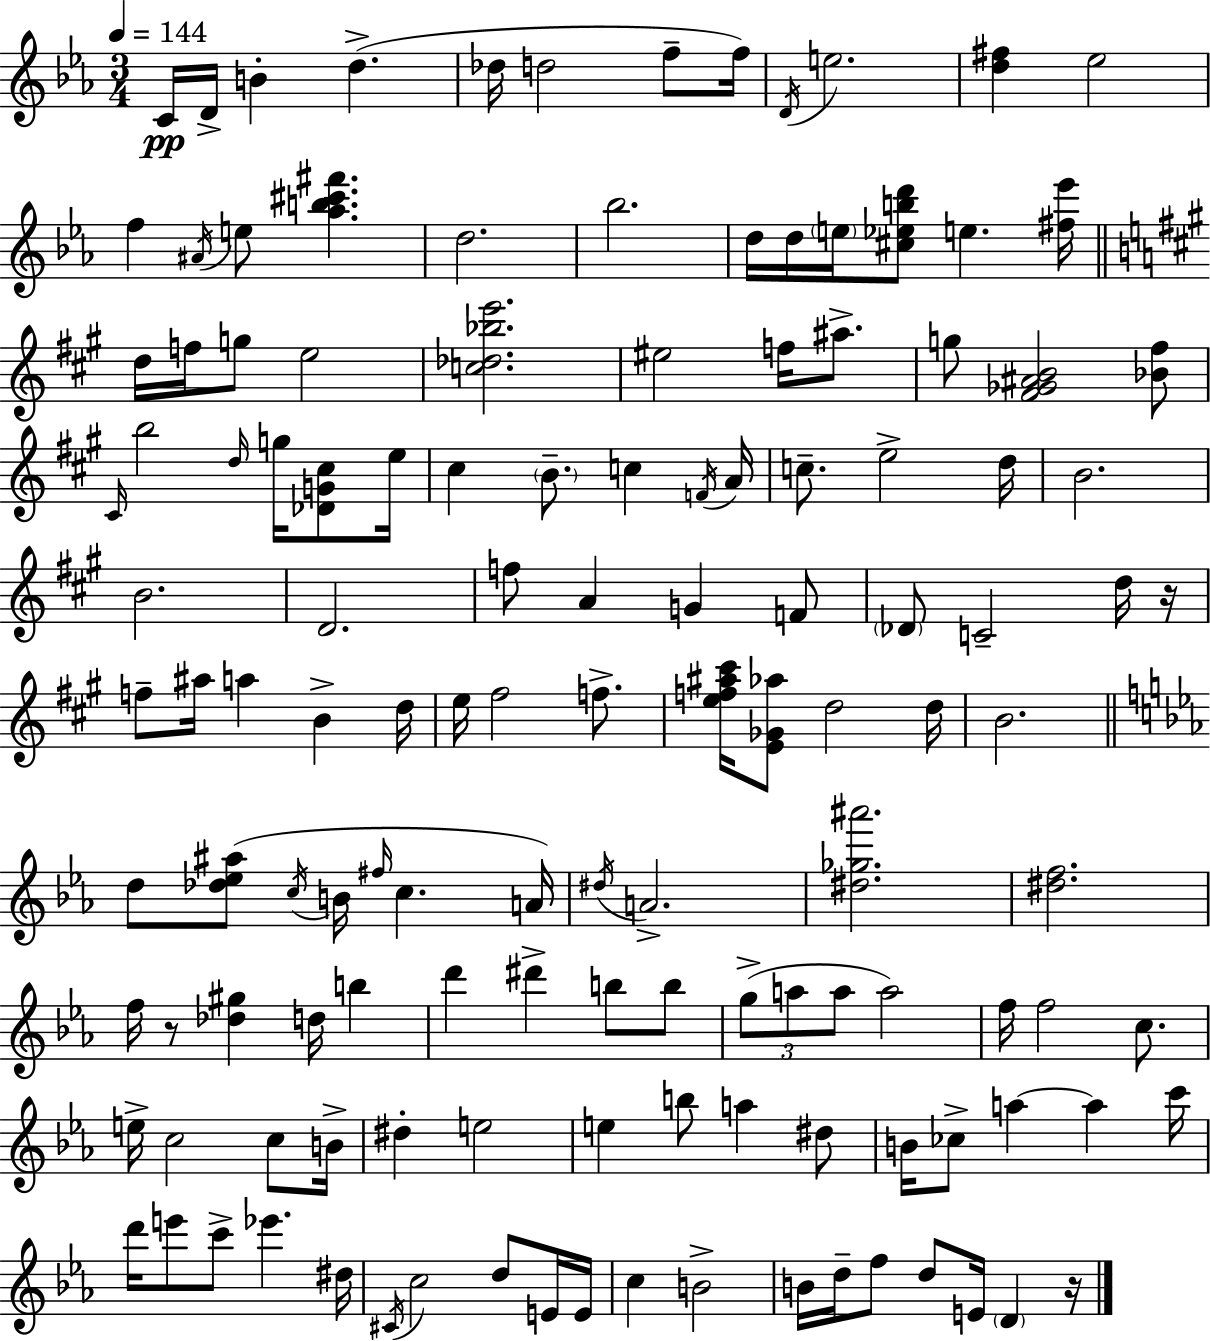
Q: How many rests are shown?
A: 3